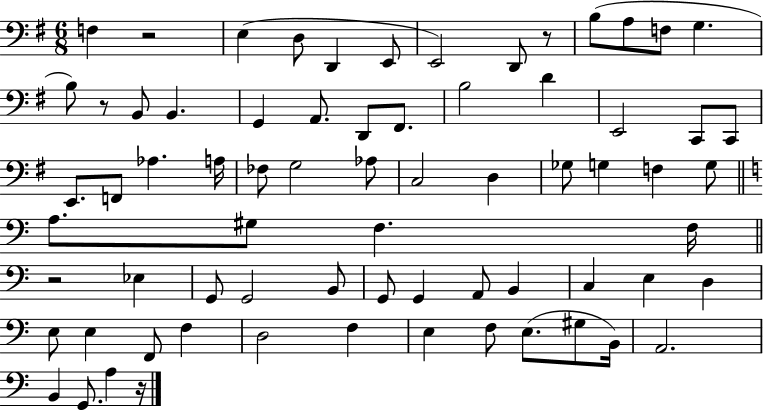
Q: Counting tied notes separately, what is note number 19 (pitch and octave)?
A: B3